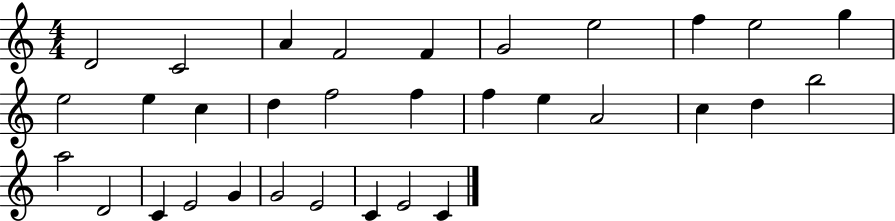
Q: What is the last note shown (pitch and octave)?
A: C4